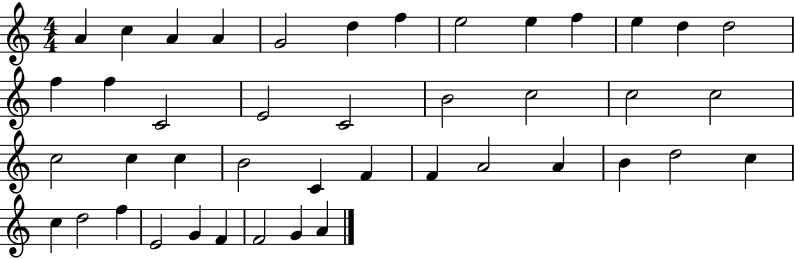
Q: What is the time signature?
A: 4/4